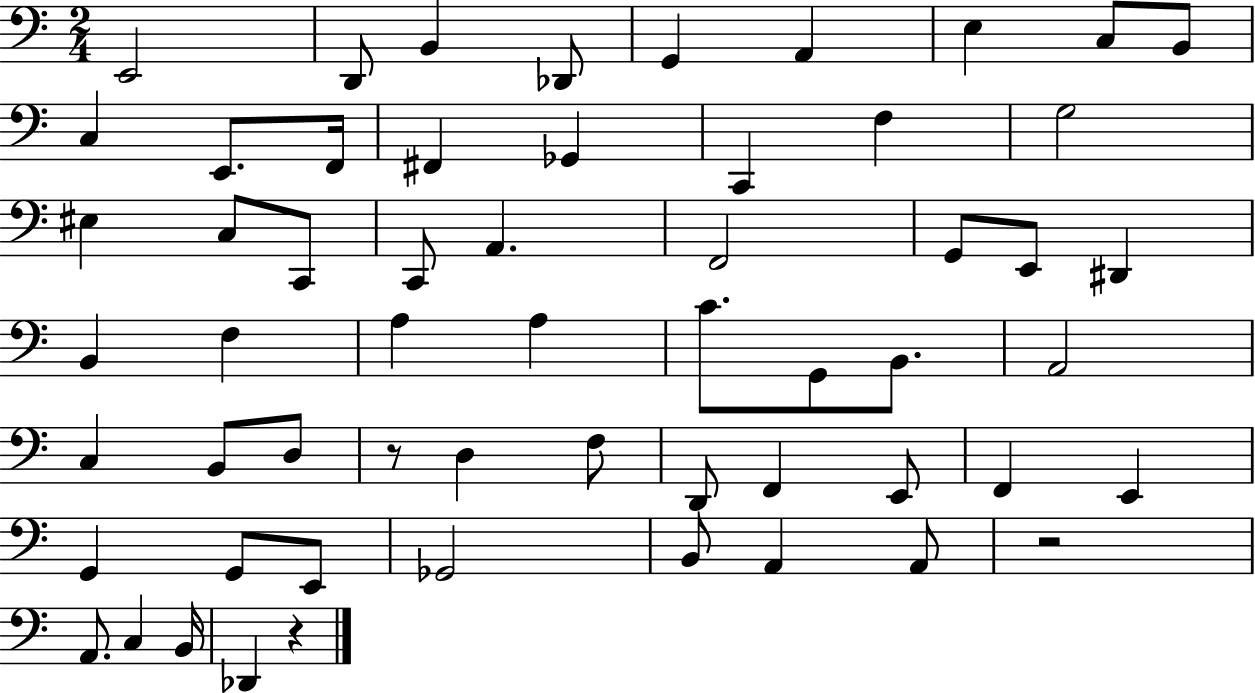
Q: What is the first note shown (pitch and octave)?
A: E2